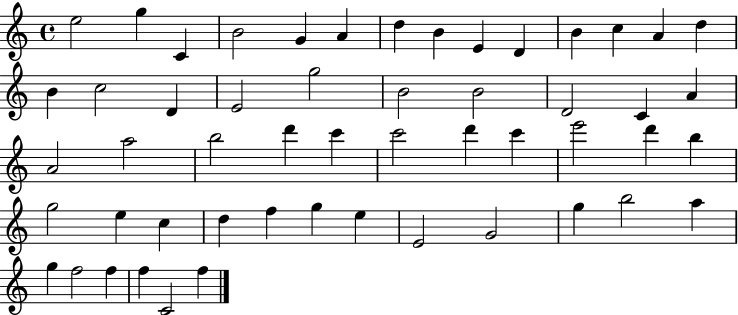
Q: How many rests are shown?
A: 0